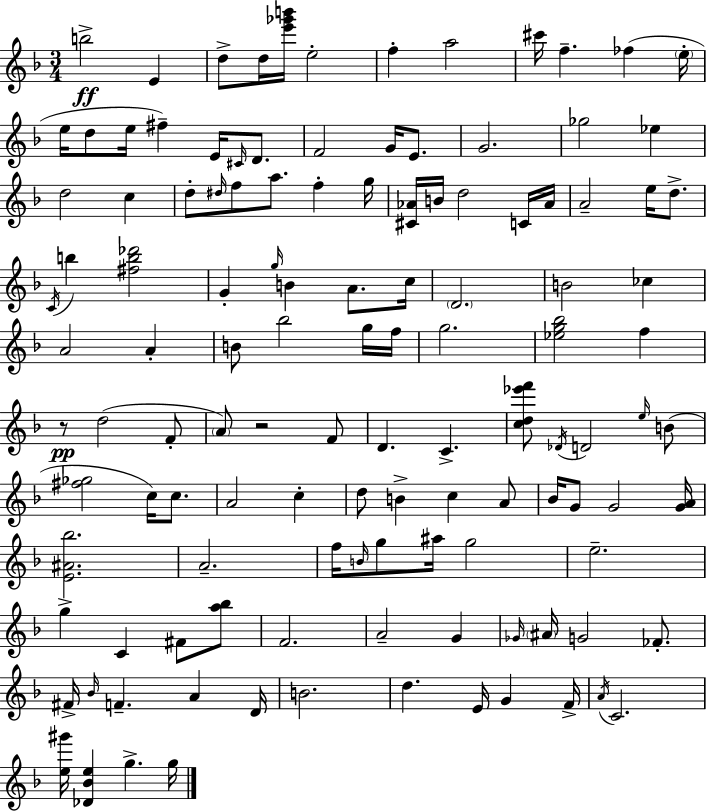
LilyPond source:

{
  \clef treble
  \numericTimeSignature
  \time 3/4
  \key f \major
  b''2->\ff e'4 | d''8-> d''16 <e''' ges''' b'''>16 e''2-. | f''4-. a''2 | cis'''16 f''4.-- fes''4( \parenthesize e''16-. | \break e''16 d''8 e''16 fis''4--) e'16 \grace { cis'16 } d'8. | f'2 g'16 e'8. | g'2. | ges''2 ees''4 | \break d''2 c''4 | d''8-. \grace { dis''16 } f''8 a''8. f''4-. g''16 | <cis' aes'>16 b'16 d''2 c'16 aes'16 | a'2-- e''16 d''8.-> | \break \acciaccatura { c'16 } b''4 <fis'' b'' des'''>2 | g'4-. \grace { g''16 } b'4 a'8. c''16 | \parenthesize d'2. | b'2 ces''4 | \break a'2 a'4-. | b'8 bes''2 g''16 f''16 | g''2. | <ees'' g'' bes''>2 f''4 | \break r8\pp d''2( f'8-. | \parenthesize a'8) r2 f'8 | d'4. c'4.-> | <c'' d'' ees''' f'''>8 \acciaccatura { des'16 } d'2 \grace { e''16 } b'8( | \break <fis'' ges''>2 c''16) c''8. | a'2 c''4-. | d''8 b'4-> c''4 a'8 | bes'16 g'8 g'2 <g' a'>16 | \break <e' ais' bes''>2. | a'2.-- | f''16 \grace { b'16 } g''8 ais''16 g''2 | e''2.-- | \break g''4-> c'4 fis'8 <a'' bes''>8 | f'2. | a'2-- g'4 | \grace { ges'16 } \parenthesize ais'16 g'2 fes'8.-. | \break fis'16-> \grace { bes'16 } f'4.-- a'4 d'16 | b'2. | d''4. e'16 g'4 f'16-> | \acciaccatura { a'16 } c'2. | \break <e'' gis'''>16 <des' bes' e''>4 g''4.-> g''16 | \bar "|."
}